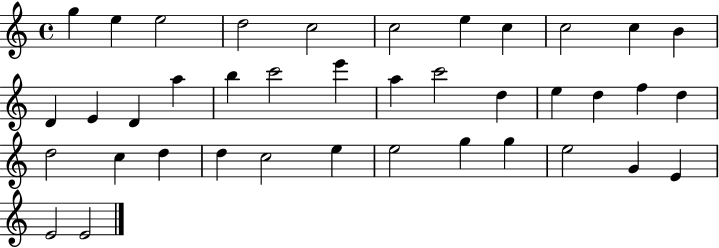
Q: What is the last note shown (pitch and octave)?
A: E4